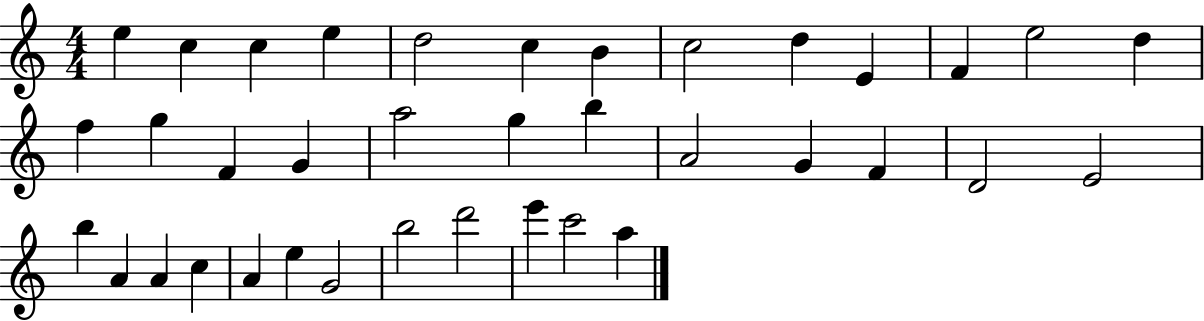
X:1
T:
M:4/4
L:1/8
K:C
e2 c2 c2 e2 | d4 c2 B2 | c4 d2 E2 | F2 e4 d2 |
f2 g2 F2 G2 | a4 g2 b2 | A4 G2 F2 | D4 E4 |
b2 A2 A2 c2 | A2 e2 G4 | b4 d'4 | e'2 c'4 a2 |]